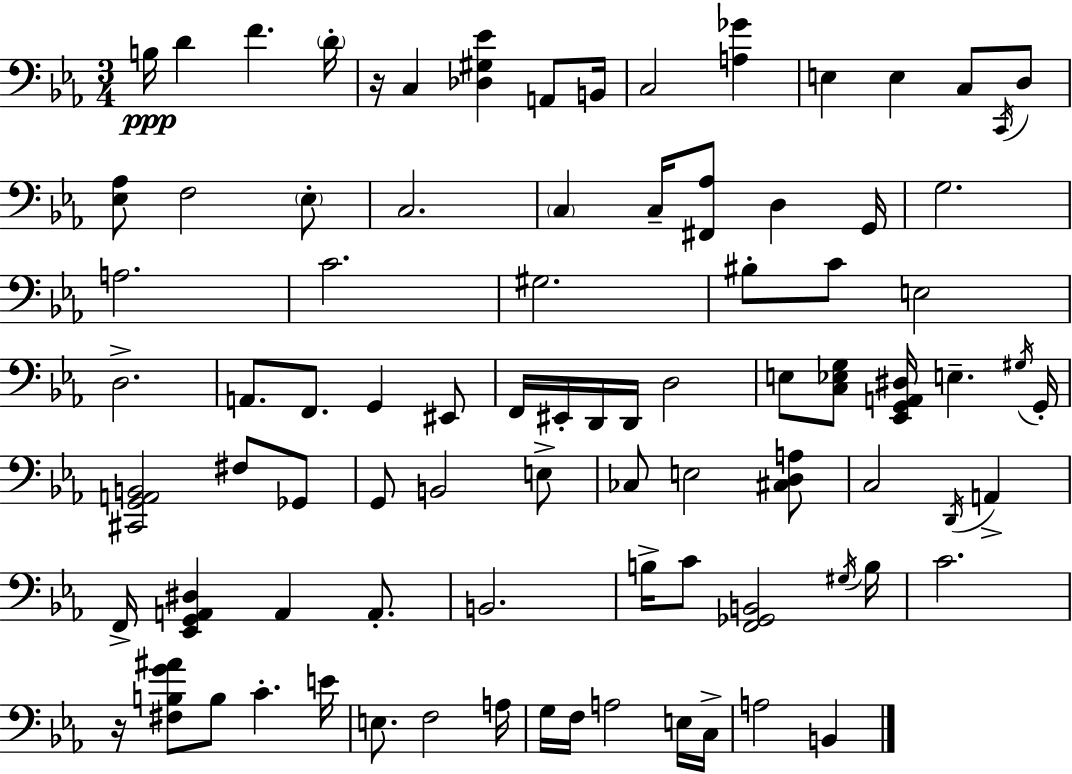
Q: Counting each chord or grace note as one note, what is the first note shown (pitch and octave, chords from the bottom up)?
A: B3